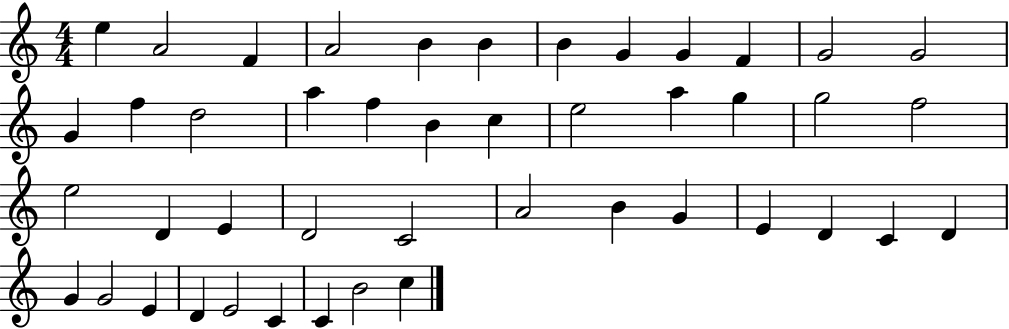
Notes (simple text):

E5/q A4/h F4/q A4/h B4/q B4/q B4/q G4/q G4/q F4/q G4/h G4/h G4/q F5/q D5/h A5/q F5/q B4/q C5/q E5/h A5/q G5/q G5/h F5/h E5/h D4/q E4/q D4/h C4/h A4/h B4/q G4/q E4/q D4/q C4/q D4/q G4/q G4/h E4/q D4/q E4/h C4/q C4/q B4/h C5/q